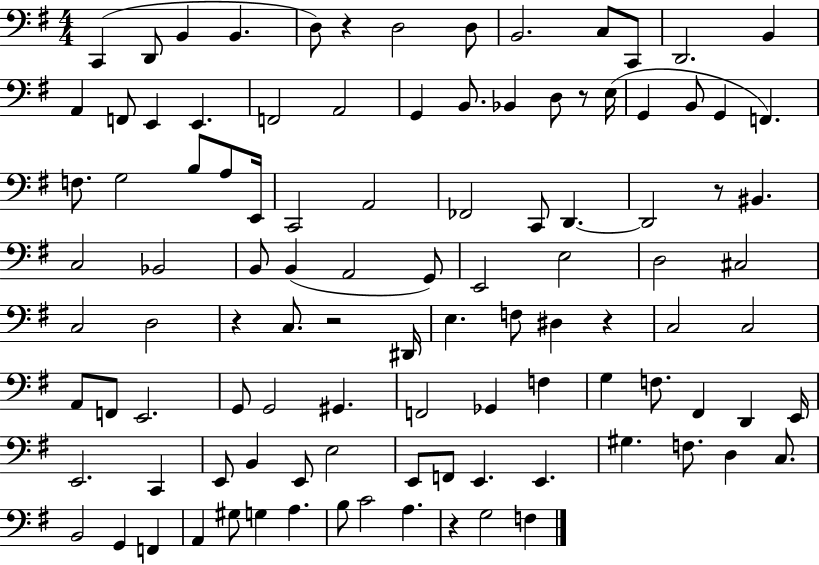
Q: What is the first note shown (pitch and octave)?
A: C2